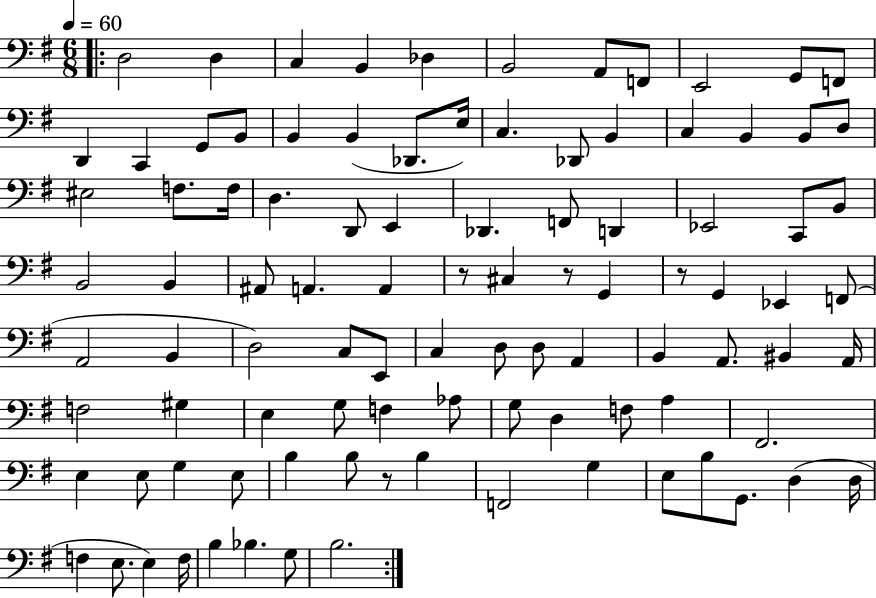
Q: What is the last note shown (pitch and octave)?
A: B3